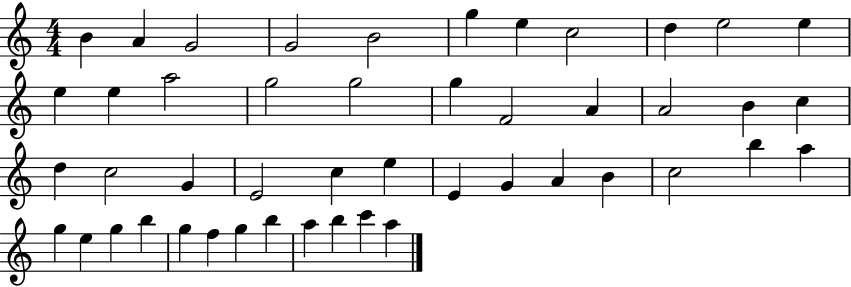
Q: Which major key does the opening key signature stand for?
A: C major